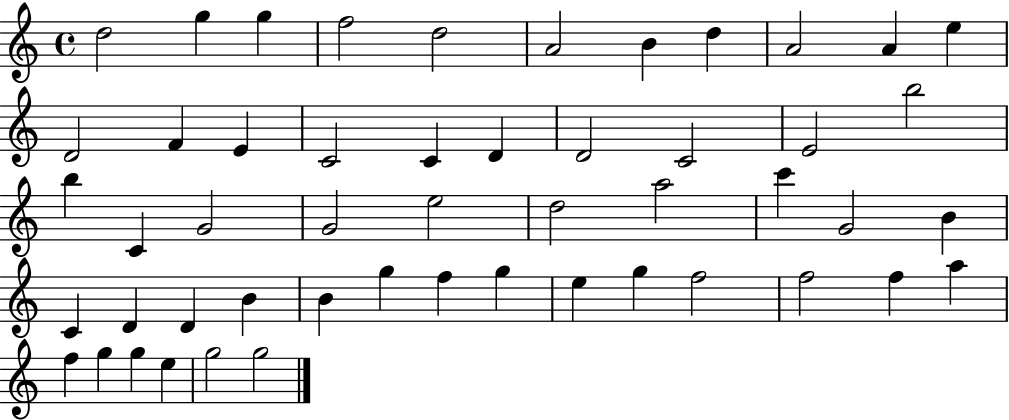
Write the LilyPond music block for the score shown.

{
  \clef treble
  \time 4/4
  \defaultTimeSignature
  \key c \major
  d''2 g''4 g''4 | f''2 d''2 | a'2 b'4 d''4 | a'2 a'4 e''4 | \break d'2 f'4 e'4 | c'2 c'4 d'4 | d'2 c'2 | e'2 b''2 | \break b''4 c'4 g'2 | g'2 e''2 | d''2 a''2 | c'''4 g'2 b'4 | \break c'4 d'4 d'4 b'4 | b'4 g''4 f''4 g''4 | e''4 g''4 f''2 | f''2 f''4 a''4 | \break f''4 g''4 g''4 e''4 | g''2 g''2 | \bar "|."
}